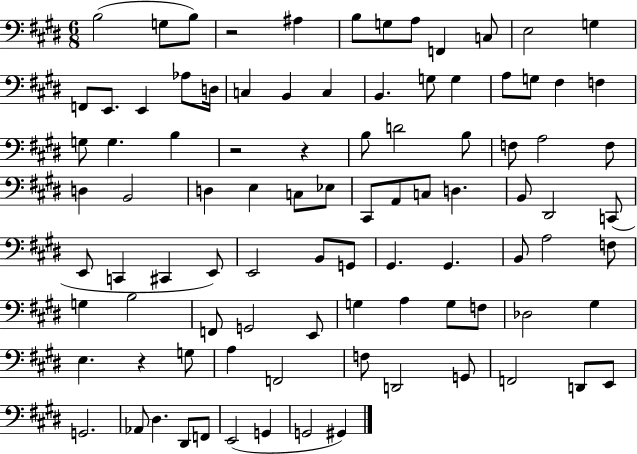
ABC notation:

X:1
T:
M:6/8
L:1/8
K:E clef=bass
(B,4 =G, B,) | z4 ^A,2 | B, =G, A, =F,,2 =C, | E,4 =G,2 |
=F,, E,,3/2 E,,2 _A, =D,/2 | =C,2 B,,2 =C,2 | B,,3 =G, =G,2 | A, =G, F,2 =F,2 |
=G, =G,3 B,2 | z4 z2 | B, =D4 B, | =F, A,4 =F, |
=D,2 B,,4 | =D,2 E,2 =C, _E, | C,, A,, =C, =D,3 | B,, D,,4 (=C,, |
E,, =C,,2 ^C,,2 E,,) | E,,4 B,, =G,, | G,,3 G,,3 | B,, A,4 =F, |
=G,2 B,4 | =F,, =G,,4 E,, | =G,2 A,2 =G, =F, | _D,4 G,2 |
E,3 z2 =G, | A,2 =F,,4 | =F, =D,,4 =G,, | =F,,4 =D,, E,, |
=G,,6 | _A,, D,3 D,, =F,, | (E,,4 =G,,2 | =G,,4 ^G,,2) |]